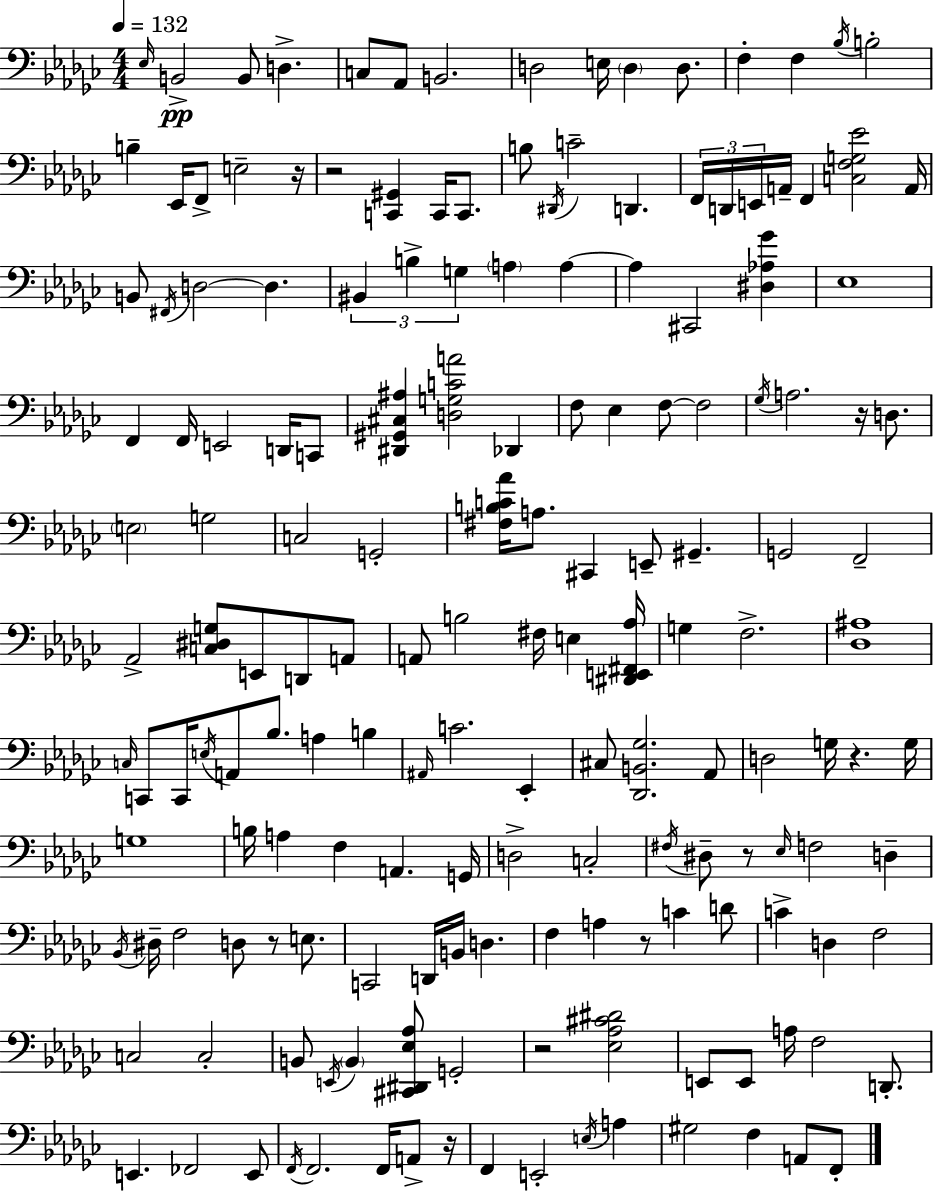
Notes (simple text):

{Eb3/s} B2/h B2/e D3/q. C3/e Ab2/e B2/h. D3/h E3/s D3/q D3/e. F3/q F3/q {Bb3/s} B3/h B3/q Eb2/s F2/e E3/h R/s R/h [C2,G#2]/q C2/s C2/e. B3/e {D#2/s} C4/h D2/q. 3(F2/s D2/s E2/s) A2/s F2/q [C3,F3,G3,Eb4]/h A2/s B2/e {F#2/s} D3/h D3/q. 3(B#2/q B3/q G3/q) A3/q A3/q A3/q C#2/h [D#3,Ab3,Gb4]/q Eb3/w F2/q F2/s E2/h D2/s C2/e [D#2,G#2,C#3,A#3]/q [D3,G3,C4,A4]/h Db2/q F3/e Eb3/q F3/e F3/h {Gb3/s} A3/h. R/s D3/e. E3/h G3/h C3/h G2/h [F#3,B3,C4,Ab4]/s A3/e. C#2/q E2/e G#2/q. G2/h F2/h Ab2/h [C3,D#3,G3]/e E2/e D2/e A2/e A2/e B3/h F#3/s E3/q [D#2,E2,F#2,Ab3]/s G3/q F3/h. [Db3,A#3]/w {C3/s} C2/e C2/s {E3/s} A2/e Bb3/e. A3/q B3/q {A#2/s} C4/h. Eb2/q C#3/e [Db2,B2,Gb3]/h. Ab2/e D3/h G3/s R/q. G3/s G3/w B3/s A3/q F3/q A2/q. G2/s D3/h C3/h {F#3/s} D#3/e R/e {Eb3/s} F3/h D3/q {Bb2/s} D#3/s F3/h D3/e R/e E3/e. C2/h D2/s B2/s D3/q. F3/q A3/q R/e C4/q D4/e C4/q D3/q F3/h C3/h C3/h B2/e {E2/s} B2/q [C#2,D#2,Eb3,Ab3]/e G2/h R/h [Eb3,Ab3,C#4,D#4]/h E2/e E2/e A3/s F3/h D2/e. E2/q. Fb2/h E2/e {F2/s} F2/h. F2/s A2/e R/s F2/q E2/h {E3/s} A3/q G#3/h F3/q A2/e F2/e